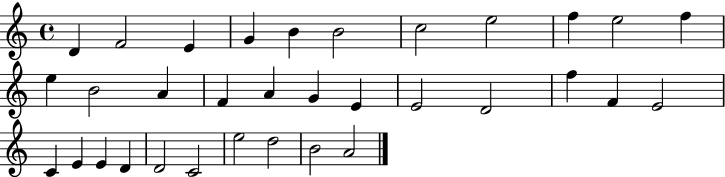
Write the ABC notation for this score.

X:1
T:
M:C
L:1/8
K:C
D2 F4 E2 | G2 B2 B4 | c4 e4 | f2 e4 f2 |
e2 B4 A2 | F2 A2 G2 E2 | E4 D4 | f2 F2 E4 |
C2 E2 E2 D2 | D4 C4 | e4 d4 | B4 A4 |]